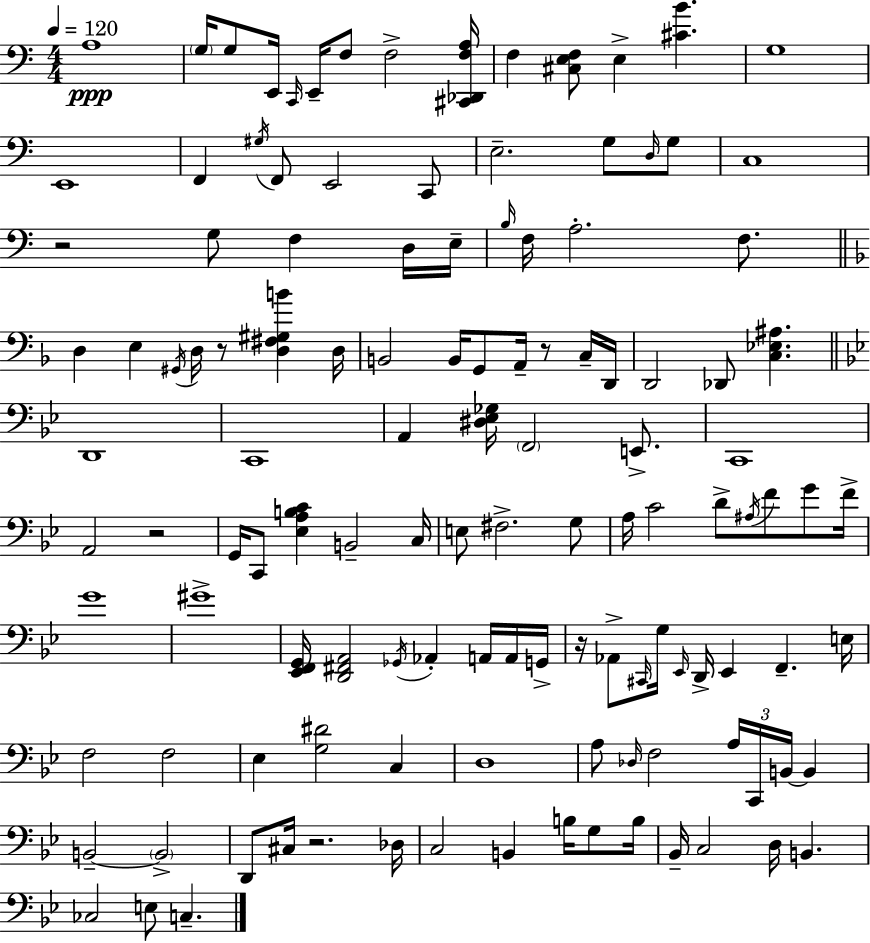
A3/w G3/s G3/e E2/s {C2/s} E2/s F3/e F3/h [C#2,Db2,F3,A3]/s F3/q [C#3,E3,F3]/e E3/q [C#4,B4]/q. G3/w E2/w F2/q {G#3/s} F2/e E2/h C2/e E3/h. G3/e {D3/s} G3/e C3/w R/h G3/e F3/q D3/s E3/s {B3/s} F3/s A3/h. F3/e. D3/q E3/q {G#2/s} D3/s R/e [D3,F#3,G#3,B4]/q D3/s B2/h B2/s G2/e A2/s R/e C3/s D2/s D2/h Db2/e [C3,Eb3,A#3]/q. D2/w C2/w A2/q [D#3,Eb3,Gb3]/s F2/h E2/e. C2/w A2/h R/h G2/s C2/e [Eb3,A3,B3,C4]/q B2/h C3/s E3/e F#3/h. G3/e A3/s C4/h D4/e {A#3/s} F4/e G4/e F4/s G4/w G#4/w [Eb2,F2,G2]/s [D2,F#2,A2]/h {Gb2/s} Ab2/q A2/s A2/s G2/s R/s Ab2/e {C#2/s} G3/s {Eb2/s} D2/s Eb2/q F2/q. E3/s F3/h F3/h Eb3/q [G3,D#4]/h C3/q D3/w A3/e {Db3/s} F3/h 3(A3/s C2/s B2/s) B2/q B2/h B2/h D2/e C#3/s R/h. Db3/s C3/h B2/q B3/s G3/e B3/s Bb2/s C3/h D3/s B2/q. Cb3/h E3/e C3/q.